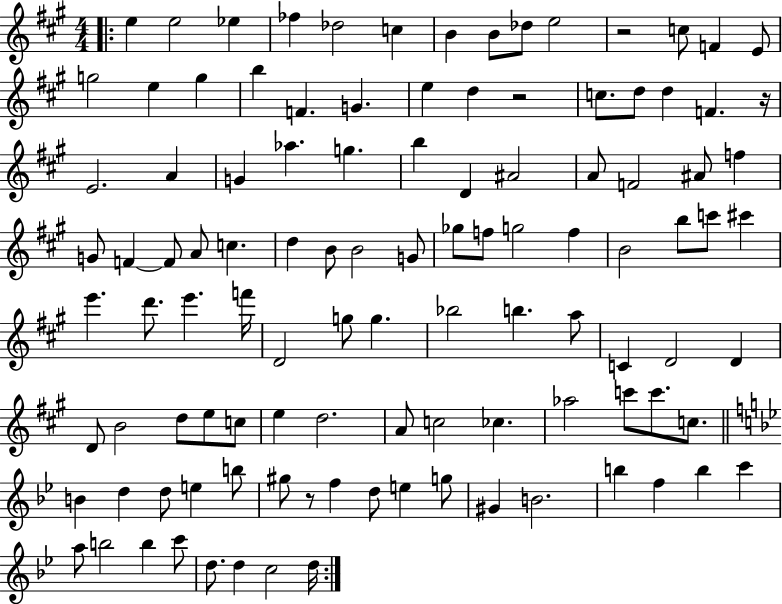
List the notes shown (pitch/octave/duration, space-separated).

E5/q E5/h Eb5/q Fb5/q Db5/h C5/q B4/q B4/e Db5/e E5/h R/h C5/e F4/q E4/e G5/h E5/q G5/q B5/q F4/q. G4/q. E5/q D5/q R/h C5/e. D5/e D5/q F4/q. R/s E4/h. A4/q G4/q Ab5/q. G5/q. B5/q D4/q A#4/h A4/e F4/h A#4/e F5/q G4/e F4/q F4/e A4/e C5/q. D5/q B4/e B4/h G4/e Gb5/e F5/e G5/h F5/q B4/h B5/e C6/e C#6/q E6/q. D6/e. E6/q. F6/s D4/h G5/e G5/q. Bb5/h B5/q. A5/e C4/q D4/h D4/q D4/e B4/h D5/e E5/e C5/e E5/q D5/h. A4/e C5/h Cb5/q. Ab5/h C6/e C6/e. C5/e. B4/q D5/q D5/e E5/q B5/e G#5/e R/e F5/q D5/e E5/q G5/e G#4/q B4/h. B5/q F5/q B5/q C6/q A5/e B5/h B5/q C6/e D5/e. D5/q C5/h D5/s